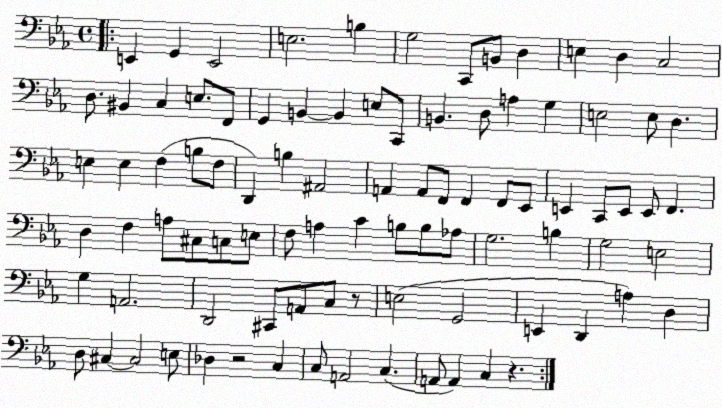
X:1
T:
M:C
L:1/8
K:Eb clef=bass
|: =E,,2 G,,2 =E,,4 | =E,6 =B,2 | G,4 C,, =B,, D,2 | =E,2 D,2 C,4 |
D,3/2 ^B,,2 C,2 =E,3/2 F,, | G,,2 =B,,2- =B,,2 =E, C,, | =B,,3 D, =A,2 G,2 | =E,4 =E, D,3 |
=E,2 =E,2 (F,2 =B, F, | D,,2) =B,2 ^A,,4 | =A,,2 =A,, F,, F,,2 F,, E,, | =E,,2 C,, =E,, =E,, F,,3 |
D,2 F,2 =A, ^C, =C, =E, | F, =A,2 C2 =B, =B, _A, | G,6 =B,2 | G,4 =E,4 |
G,2 =A,,6 | D,,4 ^C,, =A,, =C, z | (=E,4 G,,4 | =E,,2 D,,2 =A,2) D,2 |
D, ^C,2- ^C,4 =E, | _D,2 z4 C,2 | C, =A,,4 (C,3 | =A,, =A,,2) C,2 z3 :|